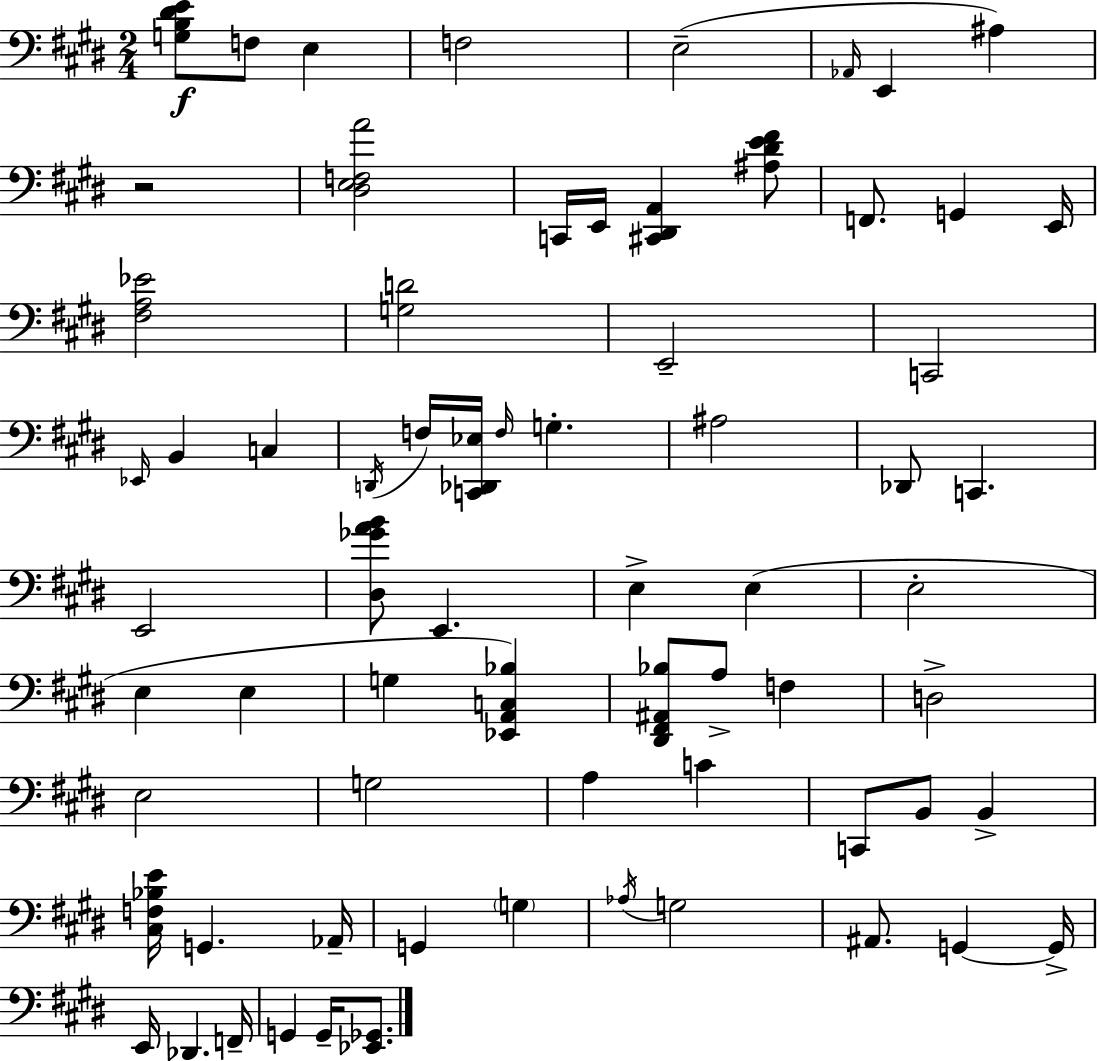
X:1
T:
M:2/4
L:1/8
K:E clef=bass
!f![=G,B,DE] =F, E,2 | =F,4 | (!tenuto!E,4 | {_A,,/2} E,,2 ^A,2) |
z4 | [D,E,=F,A]4 | =C,,/2 E,,/2 [^C,,D,,A,,]2 [^A,DEF] | =F,,3/2 =G,,2 E,,/2 |
[F,A,_E]4 | [=G,=D]4 | !tenuto!E,,4 | =C,,4 |
{_E,,/2} B,,2 =C,2 | {/=D,,/2} =F,/2 [=C,,_D,,_E,]/2 {=F,/2} .=G,3 | ^A,4 | _D,, =C,,3 |
E,,4 | [D,_GAB] E,,3 | !accent!E,2 (E,2 | .E,4 |
E,2 E,2 | =G,2 [_E,,A,,=C,_B,]2) | [D,,F,,^A,,_B,] !accent!=A, =F,2 | !accent!=D,4 |
E,4 | =G,4 | A,2 =C2 | =C,, B,, !accent!B,,2 |
[C,=F,_B,E]/2 =G,,3 !tenuto!_A,,/2 | =G,,2 =G,2 | {/_A,/2} =G,4 | ^A,,3/2 =G,,2- !accent!=G,,/2 |
E,,/2 _D,,3 !tenuto!=F,,/2 | =G,,2 !tenuto!=G,,/2 [_E,,_G,,]3/2 |]